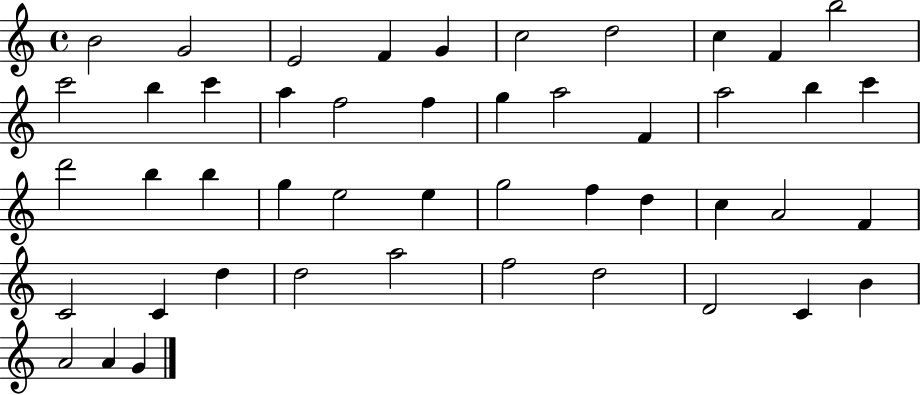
X:1
T:
M:C
L:1/8
K:C
B4 G4 | E4 F2 G2 | c4 d4 | c2 F2 b4 |
c'4 b2 c'2 | a2 f4 f2 | g2 a4 F2 | a4 b2 c'2 |
d'4 b2 b2 | g2 e4 e2 | g4 f2 d2 | c2 A4 F2 |
C4 C2 d2 | d4 a4 | f4 d4 | D4 C2 B2 |
A4 A2 G2 |]